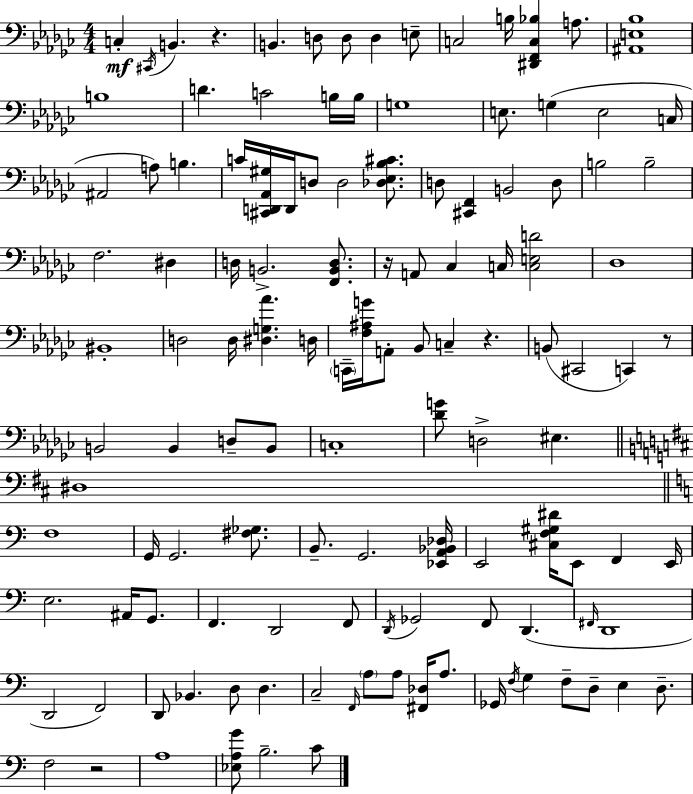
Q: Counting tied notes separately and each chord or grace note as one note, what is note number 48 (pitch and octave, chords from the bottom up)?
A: Db3